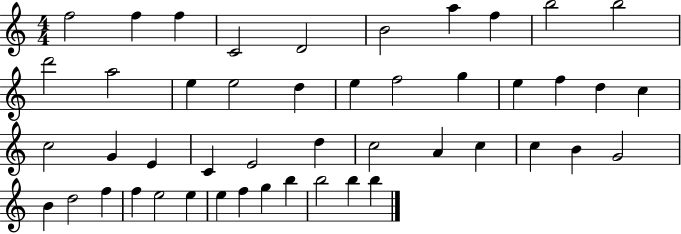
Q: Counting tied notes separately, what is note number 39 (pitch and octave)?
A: E5